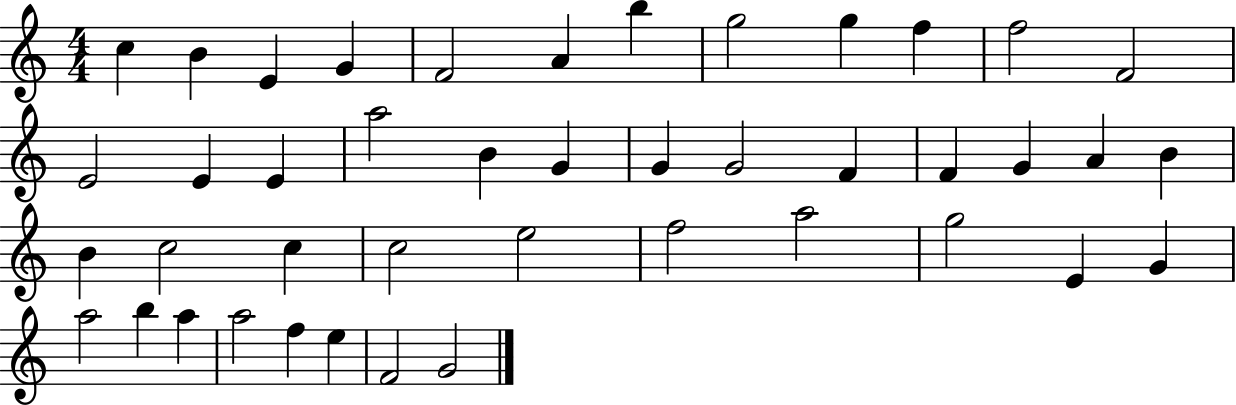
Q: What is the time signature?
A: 4/4